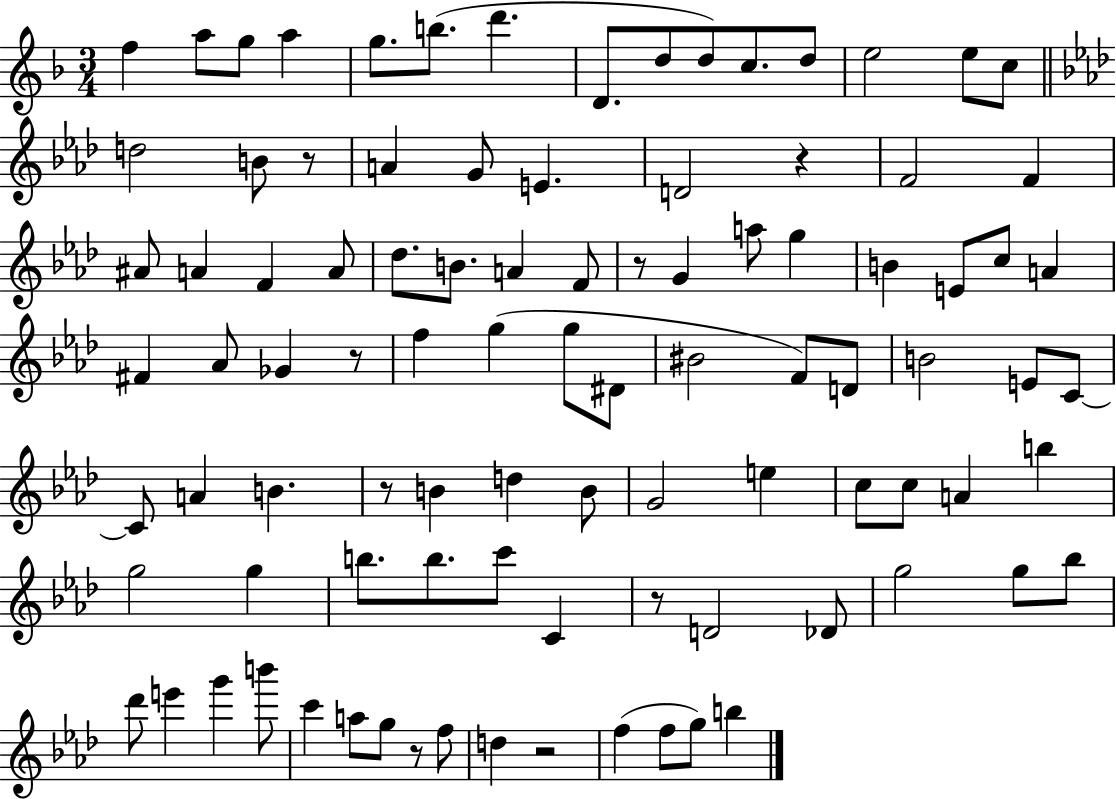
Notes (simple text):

F5/q A5/e G5/e A5/q G5/e. B5/e. D6/q. D4/e. D5/e D5/e C5/e. D5/e E5/h E5/e C5/e D5/h B4/e R/e A4/q G4/e E4/q. D4/h R/q F4/h F4/q A#4/e A4/q F4/q A4/e Db5/e. B4/e. A4/q F4/e R/e G4/q A5/e G5/q B4/q E4/e C5/e A4/q F#4/q Ab4/e Gb4/q R/e F5/q G5/q G5/e D#4/e B#4/h F4/e D4/e B4/h E4/e C4/e C4/e A4/q B4/q. R/e B4/q D5/q B4/e G4/h E5/q C5/e C5/e A4/q B5/q G5/h G5/q B5/e. B5/e. C6/e C4/q R/e D4/h Db4/e G5/h G5/e Bb5/e Db6/e E6/q G6/q B6/e C6/q A5/e G5/e R/e F5/e D5/q R/h F5/q F5/e G5/e B5/q